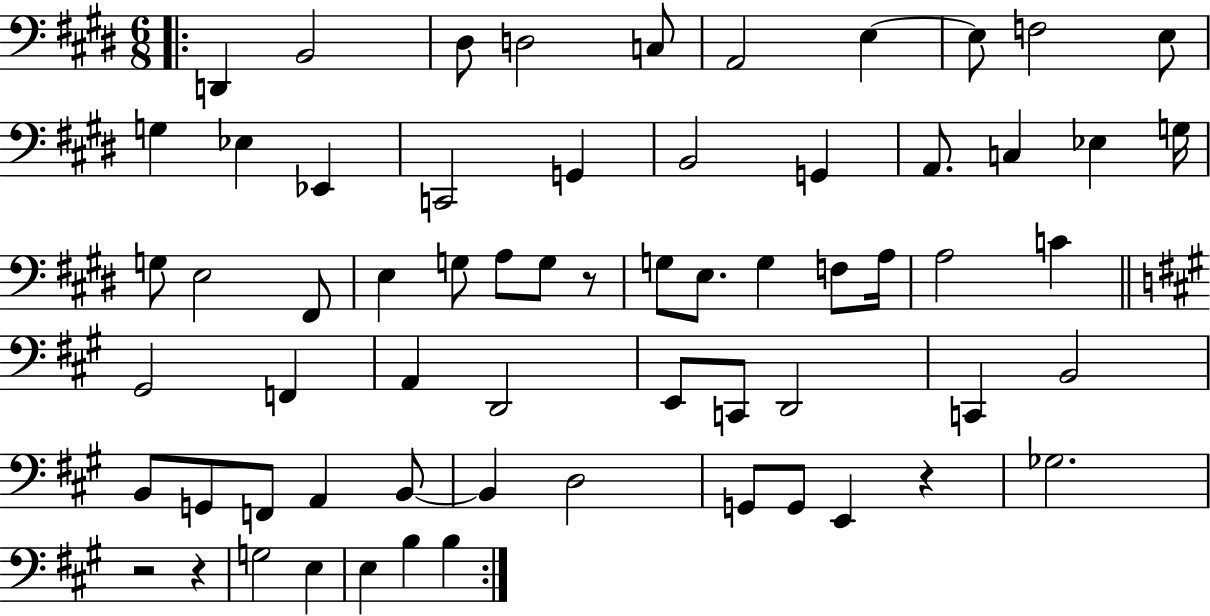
{
  \clef bass
  \numericTimeSignature
  \time 6/8
  \key e \major
  \repeat volta 2 { \bar ".|:" d,4 b,2 | dis8 d2 c8 | a,2 e4~ | e8 f2 e8 | \break g4 ees4 ees,4 | c,2 g,4 | b,2 g,4 | a,8. c4 ees4 g16 | \break g8 e2 fis,8 | e4 g8 a8 g8 r8 | g8 e8. g4 f8 a16 | a2 c'4 | \break \bar "||" \break \key a \major gis,2 f,4 | a,4 d,2 | e,8 c,8 d,2 | c,4 b,2 | \break b,8 g,8 f,8 a,4 b,8~ | b,4 d2 | g,8 g,8 e,4 r4 | ges2. | \break r2 r4 | g2 e4 | e4 b4 b4 | }
}